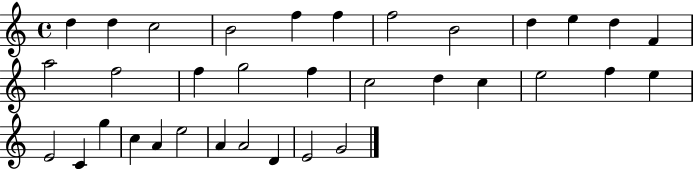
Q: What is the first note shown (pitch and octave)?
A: D5